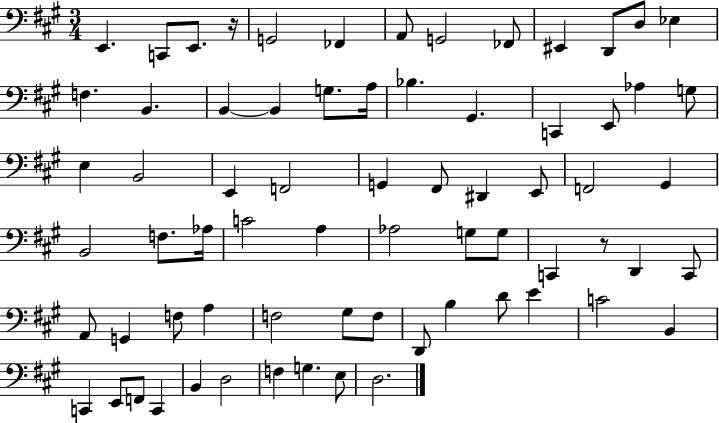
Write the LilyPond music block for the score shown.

{
  \clef bass
  \numericTimeSignature
  \time 3/4
  \key a \major
  e,4. c,8 e,8. r16 | g,2 fes,4 | a,8 g,2 fes,8 | eis,4 d,8 d8 ees4 | \break f4. b,4. | b,4~ b,4 g8. a16 | bes4. gis,4. | c,4 e,8 aes4 g8 | \break e4 b,2 | e,4 f,2 | g,4 fis,8 dis,4 e,8 | f,2 gis,4 | \break b,2 f8. aes16 | c'2 a4 | aes2 g8 g8 | c,4 r8 d,4 c,8 | \break a,8 g,4 f8 a4 | f2 gis8 f8 | d,8 b4 d'8 e'4 | c'2 b,4 | \break c,4 e,8 f,8 c,4 | b,4 d2 | f4 g4. e8 | d2. | \break \bar "|."
}